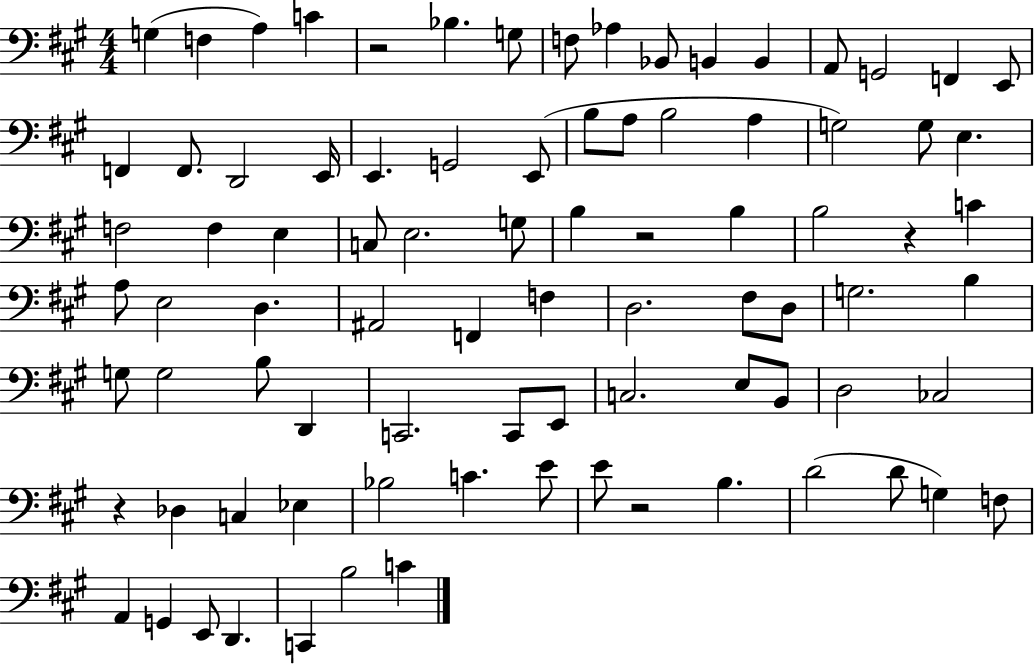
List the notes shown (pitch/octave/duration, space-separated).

G3/q F3/q A3/q C4/q R/h Bb3/q. G3/e F3/e Ab3/q Bb2/e B2/q B2/q A2/e G2/h F2/q E2/e F2/q F2/e. D2/h E2/s E2/q. G2/h E2/e B3/e A3/e B3/h A3/q G3/h G3/e E3/q. F3/h F3/q E3/q C3/e E3/h. G3/e B3/q R/h B3/q B3/h R/q C4/q A3/e E3/h D3/q. A#2/h F2/q F3/q D3/h. F#3/e D3/e G3/h. B3/q G3/e G3/h B3/e D2/q C2/h. C2/e E2/e C3/h. E3/e B2/e D3/h Cb3/h R/q Db3/q C3/q Eb3/q Bb3/h C4/q. E4/e E4/e R/h B3/q. D4/h D4/e G3/q F3/e A2/q G2/q E2/e D2/q. C2/q B3/h C4/q